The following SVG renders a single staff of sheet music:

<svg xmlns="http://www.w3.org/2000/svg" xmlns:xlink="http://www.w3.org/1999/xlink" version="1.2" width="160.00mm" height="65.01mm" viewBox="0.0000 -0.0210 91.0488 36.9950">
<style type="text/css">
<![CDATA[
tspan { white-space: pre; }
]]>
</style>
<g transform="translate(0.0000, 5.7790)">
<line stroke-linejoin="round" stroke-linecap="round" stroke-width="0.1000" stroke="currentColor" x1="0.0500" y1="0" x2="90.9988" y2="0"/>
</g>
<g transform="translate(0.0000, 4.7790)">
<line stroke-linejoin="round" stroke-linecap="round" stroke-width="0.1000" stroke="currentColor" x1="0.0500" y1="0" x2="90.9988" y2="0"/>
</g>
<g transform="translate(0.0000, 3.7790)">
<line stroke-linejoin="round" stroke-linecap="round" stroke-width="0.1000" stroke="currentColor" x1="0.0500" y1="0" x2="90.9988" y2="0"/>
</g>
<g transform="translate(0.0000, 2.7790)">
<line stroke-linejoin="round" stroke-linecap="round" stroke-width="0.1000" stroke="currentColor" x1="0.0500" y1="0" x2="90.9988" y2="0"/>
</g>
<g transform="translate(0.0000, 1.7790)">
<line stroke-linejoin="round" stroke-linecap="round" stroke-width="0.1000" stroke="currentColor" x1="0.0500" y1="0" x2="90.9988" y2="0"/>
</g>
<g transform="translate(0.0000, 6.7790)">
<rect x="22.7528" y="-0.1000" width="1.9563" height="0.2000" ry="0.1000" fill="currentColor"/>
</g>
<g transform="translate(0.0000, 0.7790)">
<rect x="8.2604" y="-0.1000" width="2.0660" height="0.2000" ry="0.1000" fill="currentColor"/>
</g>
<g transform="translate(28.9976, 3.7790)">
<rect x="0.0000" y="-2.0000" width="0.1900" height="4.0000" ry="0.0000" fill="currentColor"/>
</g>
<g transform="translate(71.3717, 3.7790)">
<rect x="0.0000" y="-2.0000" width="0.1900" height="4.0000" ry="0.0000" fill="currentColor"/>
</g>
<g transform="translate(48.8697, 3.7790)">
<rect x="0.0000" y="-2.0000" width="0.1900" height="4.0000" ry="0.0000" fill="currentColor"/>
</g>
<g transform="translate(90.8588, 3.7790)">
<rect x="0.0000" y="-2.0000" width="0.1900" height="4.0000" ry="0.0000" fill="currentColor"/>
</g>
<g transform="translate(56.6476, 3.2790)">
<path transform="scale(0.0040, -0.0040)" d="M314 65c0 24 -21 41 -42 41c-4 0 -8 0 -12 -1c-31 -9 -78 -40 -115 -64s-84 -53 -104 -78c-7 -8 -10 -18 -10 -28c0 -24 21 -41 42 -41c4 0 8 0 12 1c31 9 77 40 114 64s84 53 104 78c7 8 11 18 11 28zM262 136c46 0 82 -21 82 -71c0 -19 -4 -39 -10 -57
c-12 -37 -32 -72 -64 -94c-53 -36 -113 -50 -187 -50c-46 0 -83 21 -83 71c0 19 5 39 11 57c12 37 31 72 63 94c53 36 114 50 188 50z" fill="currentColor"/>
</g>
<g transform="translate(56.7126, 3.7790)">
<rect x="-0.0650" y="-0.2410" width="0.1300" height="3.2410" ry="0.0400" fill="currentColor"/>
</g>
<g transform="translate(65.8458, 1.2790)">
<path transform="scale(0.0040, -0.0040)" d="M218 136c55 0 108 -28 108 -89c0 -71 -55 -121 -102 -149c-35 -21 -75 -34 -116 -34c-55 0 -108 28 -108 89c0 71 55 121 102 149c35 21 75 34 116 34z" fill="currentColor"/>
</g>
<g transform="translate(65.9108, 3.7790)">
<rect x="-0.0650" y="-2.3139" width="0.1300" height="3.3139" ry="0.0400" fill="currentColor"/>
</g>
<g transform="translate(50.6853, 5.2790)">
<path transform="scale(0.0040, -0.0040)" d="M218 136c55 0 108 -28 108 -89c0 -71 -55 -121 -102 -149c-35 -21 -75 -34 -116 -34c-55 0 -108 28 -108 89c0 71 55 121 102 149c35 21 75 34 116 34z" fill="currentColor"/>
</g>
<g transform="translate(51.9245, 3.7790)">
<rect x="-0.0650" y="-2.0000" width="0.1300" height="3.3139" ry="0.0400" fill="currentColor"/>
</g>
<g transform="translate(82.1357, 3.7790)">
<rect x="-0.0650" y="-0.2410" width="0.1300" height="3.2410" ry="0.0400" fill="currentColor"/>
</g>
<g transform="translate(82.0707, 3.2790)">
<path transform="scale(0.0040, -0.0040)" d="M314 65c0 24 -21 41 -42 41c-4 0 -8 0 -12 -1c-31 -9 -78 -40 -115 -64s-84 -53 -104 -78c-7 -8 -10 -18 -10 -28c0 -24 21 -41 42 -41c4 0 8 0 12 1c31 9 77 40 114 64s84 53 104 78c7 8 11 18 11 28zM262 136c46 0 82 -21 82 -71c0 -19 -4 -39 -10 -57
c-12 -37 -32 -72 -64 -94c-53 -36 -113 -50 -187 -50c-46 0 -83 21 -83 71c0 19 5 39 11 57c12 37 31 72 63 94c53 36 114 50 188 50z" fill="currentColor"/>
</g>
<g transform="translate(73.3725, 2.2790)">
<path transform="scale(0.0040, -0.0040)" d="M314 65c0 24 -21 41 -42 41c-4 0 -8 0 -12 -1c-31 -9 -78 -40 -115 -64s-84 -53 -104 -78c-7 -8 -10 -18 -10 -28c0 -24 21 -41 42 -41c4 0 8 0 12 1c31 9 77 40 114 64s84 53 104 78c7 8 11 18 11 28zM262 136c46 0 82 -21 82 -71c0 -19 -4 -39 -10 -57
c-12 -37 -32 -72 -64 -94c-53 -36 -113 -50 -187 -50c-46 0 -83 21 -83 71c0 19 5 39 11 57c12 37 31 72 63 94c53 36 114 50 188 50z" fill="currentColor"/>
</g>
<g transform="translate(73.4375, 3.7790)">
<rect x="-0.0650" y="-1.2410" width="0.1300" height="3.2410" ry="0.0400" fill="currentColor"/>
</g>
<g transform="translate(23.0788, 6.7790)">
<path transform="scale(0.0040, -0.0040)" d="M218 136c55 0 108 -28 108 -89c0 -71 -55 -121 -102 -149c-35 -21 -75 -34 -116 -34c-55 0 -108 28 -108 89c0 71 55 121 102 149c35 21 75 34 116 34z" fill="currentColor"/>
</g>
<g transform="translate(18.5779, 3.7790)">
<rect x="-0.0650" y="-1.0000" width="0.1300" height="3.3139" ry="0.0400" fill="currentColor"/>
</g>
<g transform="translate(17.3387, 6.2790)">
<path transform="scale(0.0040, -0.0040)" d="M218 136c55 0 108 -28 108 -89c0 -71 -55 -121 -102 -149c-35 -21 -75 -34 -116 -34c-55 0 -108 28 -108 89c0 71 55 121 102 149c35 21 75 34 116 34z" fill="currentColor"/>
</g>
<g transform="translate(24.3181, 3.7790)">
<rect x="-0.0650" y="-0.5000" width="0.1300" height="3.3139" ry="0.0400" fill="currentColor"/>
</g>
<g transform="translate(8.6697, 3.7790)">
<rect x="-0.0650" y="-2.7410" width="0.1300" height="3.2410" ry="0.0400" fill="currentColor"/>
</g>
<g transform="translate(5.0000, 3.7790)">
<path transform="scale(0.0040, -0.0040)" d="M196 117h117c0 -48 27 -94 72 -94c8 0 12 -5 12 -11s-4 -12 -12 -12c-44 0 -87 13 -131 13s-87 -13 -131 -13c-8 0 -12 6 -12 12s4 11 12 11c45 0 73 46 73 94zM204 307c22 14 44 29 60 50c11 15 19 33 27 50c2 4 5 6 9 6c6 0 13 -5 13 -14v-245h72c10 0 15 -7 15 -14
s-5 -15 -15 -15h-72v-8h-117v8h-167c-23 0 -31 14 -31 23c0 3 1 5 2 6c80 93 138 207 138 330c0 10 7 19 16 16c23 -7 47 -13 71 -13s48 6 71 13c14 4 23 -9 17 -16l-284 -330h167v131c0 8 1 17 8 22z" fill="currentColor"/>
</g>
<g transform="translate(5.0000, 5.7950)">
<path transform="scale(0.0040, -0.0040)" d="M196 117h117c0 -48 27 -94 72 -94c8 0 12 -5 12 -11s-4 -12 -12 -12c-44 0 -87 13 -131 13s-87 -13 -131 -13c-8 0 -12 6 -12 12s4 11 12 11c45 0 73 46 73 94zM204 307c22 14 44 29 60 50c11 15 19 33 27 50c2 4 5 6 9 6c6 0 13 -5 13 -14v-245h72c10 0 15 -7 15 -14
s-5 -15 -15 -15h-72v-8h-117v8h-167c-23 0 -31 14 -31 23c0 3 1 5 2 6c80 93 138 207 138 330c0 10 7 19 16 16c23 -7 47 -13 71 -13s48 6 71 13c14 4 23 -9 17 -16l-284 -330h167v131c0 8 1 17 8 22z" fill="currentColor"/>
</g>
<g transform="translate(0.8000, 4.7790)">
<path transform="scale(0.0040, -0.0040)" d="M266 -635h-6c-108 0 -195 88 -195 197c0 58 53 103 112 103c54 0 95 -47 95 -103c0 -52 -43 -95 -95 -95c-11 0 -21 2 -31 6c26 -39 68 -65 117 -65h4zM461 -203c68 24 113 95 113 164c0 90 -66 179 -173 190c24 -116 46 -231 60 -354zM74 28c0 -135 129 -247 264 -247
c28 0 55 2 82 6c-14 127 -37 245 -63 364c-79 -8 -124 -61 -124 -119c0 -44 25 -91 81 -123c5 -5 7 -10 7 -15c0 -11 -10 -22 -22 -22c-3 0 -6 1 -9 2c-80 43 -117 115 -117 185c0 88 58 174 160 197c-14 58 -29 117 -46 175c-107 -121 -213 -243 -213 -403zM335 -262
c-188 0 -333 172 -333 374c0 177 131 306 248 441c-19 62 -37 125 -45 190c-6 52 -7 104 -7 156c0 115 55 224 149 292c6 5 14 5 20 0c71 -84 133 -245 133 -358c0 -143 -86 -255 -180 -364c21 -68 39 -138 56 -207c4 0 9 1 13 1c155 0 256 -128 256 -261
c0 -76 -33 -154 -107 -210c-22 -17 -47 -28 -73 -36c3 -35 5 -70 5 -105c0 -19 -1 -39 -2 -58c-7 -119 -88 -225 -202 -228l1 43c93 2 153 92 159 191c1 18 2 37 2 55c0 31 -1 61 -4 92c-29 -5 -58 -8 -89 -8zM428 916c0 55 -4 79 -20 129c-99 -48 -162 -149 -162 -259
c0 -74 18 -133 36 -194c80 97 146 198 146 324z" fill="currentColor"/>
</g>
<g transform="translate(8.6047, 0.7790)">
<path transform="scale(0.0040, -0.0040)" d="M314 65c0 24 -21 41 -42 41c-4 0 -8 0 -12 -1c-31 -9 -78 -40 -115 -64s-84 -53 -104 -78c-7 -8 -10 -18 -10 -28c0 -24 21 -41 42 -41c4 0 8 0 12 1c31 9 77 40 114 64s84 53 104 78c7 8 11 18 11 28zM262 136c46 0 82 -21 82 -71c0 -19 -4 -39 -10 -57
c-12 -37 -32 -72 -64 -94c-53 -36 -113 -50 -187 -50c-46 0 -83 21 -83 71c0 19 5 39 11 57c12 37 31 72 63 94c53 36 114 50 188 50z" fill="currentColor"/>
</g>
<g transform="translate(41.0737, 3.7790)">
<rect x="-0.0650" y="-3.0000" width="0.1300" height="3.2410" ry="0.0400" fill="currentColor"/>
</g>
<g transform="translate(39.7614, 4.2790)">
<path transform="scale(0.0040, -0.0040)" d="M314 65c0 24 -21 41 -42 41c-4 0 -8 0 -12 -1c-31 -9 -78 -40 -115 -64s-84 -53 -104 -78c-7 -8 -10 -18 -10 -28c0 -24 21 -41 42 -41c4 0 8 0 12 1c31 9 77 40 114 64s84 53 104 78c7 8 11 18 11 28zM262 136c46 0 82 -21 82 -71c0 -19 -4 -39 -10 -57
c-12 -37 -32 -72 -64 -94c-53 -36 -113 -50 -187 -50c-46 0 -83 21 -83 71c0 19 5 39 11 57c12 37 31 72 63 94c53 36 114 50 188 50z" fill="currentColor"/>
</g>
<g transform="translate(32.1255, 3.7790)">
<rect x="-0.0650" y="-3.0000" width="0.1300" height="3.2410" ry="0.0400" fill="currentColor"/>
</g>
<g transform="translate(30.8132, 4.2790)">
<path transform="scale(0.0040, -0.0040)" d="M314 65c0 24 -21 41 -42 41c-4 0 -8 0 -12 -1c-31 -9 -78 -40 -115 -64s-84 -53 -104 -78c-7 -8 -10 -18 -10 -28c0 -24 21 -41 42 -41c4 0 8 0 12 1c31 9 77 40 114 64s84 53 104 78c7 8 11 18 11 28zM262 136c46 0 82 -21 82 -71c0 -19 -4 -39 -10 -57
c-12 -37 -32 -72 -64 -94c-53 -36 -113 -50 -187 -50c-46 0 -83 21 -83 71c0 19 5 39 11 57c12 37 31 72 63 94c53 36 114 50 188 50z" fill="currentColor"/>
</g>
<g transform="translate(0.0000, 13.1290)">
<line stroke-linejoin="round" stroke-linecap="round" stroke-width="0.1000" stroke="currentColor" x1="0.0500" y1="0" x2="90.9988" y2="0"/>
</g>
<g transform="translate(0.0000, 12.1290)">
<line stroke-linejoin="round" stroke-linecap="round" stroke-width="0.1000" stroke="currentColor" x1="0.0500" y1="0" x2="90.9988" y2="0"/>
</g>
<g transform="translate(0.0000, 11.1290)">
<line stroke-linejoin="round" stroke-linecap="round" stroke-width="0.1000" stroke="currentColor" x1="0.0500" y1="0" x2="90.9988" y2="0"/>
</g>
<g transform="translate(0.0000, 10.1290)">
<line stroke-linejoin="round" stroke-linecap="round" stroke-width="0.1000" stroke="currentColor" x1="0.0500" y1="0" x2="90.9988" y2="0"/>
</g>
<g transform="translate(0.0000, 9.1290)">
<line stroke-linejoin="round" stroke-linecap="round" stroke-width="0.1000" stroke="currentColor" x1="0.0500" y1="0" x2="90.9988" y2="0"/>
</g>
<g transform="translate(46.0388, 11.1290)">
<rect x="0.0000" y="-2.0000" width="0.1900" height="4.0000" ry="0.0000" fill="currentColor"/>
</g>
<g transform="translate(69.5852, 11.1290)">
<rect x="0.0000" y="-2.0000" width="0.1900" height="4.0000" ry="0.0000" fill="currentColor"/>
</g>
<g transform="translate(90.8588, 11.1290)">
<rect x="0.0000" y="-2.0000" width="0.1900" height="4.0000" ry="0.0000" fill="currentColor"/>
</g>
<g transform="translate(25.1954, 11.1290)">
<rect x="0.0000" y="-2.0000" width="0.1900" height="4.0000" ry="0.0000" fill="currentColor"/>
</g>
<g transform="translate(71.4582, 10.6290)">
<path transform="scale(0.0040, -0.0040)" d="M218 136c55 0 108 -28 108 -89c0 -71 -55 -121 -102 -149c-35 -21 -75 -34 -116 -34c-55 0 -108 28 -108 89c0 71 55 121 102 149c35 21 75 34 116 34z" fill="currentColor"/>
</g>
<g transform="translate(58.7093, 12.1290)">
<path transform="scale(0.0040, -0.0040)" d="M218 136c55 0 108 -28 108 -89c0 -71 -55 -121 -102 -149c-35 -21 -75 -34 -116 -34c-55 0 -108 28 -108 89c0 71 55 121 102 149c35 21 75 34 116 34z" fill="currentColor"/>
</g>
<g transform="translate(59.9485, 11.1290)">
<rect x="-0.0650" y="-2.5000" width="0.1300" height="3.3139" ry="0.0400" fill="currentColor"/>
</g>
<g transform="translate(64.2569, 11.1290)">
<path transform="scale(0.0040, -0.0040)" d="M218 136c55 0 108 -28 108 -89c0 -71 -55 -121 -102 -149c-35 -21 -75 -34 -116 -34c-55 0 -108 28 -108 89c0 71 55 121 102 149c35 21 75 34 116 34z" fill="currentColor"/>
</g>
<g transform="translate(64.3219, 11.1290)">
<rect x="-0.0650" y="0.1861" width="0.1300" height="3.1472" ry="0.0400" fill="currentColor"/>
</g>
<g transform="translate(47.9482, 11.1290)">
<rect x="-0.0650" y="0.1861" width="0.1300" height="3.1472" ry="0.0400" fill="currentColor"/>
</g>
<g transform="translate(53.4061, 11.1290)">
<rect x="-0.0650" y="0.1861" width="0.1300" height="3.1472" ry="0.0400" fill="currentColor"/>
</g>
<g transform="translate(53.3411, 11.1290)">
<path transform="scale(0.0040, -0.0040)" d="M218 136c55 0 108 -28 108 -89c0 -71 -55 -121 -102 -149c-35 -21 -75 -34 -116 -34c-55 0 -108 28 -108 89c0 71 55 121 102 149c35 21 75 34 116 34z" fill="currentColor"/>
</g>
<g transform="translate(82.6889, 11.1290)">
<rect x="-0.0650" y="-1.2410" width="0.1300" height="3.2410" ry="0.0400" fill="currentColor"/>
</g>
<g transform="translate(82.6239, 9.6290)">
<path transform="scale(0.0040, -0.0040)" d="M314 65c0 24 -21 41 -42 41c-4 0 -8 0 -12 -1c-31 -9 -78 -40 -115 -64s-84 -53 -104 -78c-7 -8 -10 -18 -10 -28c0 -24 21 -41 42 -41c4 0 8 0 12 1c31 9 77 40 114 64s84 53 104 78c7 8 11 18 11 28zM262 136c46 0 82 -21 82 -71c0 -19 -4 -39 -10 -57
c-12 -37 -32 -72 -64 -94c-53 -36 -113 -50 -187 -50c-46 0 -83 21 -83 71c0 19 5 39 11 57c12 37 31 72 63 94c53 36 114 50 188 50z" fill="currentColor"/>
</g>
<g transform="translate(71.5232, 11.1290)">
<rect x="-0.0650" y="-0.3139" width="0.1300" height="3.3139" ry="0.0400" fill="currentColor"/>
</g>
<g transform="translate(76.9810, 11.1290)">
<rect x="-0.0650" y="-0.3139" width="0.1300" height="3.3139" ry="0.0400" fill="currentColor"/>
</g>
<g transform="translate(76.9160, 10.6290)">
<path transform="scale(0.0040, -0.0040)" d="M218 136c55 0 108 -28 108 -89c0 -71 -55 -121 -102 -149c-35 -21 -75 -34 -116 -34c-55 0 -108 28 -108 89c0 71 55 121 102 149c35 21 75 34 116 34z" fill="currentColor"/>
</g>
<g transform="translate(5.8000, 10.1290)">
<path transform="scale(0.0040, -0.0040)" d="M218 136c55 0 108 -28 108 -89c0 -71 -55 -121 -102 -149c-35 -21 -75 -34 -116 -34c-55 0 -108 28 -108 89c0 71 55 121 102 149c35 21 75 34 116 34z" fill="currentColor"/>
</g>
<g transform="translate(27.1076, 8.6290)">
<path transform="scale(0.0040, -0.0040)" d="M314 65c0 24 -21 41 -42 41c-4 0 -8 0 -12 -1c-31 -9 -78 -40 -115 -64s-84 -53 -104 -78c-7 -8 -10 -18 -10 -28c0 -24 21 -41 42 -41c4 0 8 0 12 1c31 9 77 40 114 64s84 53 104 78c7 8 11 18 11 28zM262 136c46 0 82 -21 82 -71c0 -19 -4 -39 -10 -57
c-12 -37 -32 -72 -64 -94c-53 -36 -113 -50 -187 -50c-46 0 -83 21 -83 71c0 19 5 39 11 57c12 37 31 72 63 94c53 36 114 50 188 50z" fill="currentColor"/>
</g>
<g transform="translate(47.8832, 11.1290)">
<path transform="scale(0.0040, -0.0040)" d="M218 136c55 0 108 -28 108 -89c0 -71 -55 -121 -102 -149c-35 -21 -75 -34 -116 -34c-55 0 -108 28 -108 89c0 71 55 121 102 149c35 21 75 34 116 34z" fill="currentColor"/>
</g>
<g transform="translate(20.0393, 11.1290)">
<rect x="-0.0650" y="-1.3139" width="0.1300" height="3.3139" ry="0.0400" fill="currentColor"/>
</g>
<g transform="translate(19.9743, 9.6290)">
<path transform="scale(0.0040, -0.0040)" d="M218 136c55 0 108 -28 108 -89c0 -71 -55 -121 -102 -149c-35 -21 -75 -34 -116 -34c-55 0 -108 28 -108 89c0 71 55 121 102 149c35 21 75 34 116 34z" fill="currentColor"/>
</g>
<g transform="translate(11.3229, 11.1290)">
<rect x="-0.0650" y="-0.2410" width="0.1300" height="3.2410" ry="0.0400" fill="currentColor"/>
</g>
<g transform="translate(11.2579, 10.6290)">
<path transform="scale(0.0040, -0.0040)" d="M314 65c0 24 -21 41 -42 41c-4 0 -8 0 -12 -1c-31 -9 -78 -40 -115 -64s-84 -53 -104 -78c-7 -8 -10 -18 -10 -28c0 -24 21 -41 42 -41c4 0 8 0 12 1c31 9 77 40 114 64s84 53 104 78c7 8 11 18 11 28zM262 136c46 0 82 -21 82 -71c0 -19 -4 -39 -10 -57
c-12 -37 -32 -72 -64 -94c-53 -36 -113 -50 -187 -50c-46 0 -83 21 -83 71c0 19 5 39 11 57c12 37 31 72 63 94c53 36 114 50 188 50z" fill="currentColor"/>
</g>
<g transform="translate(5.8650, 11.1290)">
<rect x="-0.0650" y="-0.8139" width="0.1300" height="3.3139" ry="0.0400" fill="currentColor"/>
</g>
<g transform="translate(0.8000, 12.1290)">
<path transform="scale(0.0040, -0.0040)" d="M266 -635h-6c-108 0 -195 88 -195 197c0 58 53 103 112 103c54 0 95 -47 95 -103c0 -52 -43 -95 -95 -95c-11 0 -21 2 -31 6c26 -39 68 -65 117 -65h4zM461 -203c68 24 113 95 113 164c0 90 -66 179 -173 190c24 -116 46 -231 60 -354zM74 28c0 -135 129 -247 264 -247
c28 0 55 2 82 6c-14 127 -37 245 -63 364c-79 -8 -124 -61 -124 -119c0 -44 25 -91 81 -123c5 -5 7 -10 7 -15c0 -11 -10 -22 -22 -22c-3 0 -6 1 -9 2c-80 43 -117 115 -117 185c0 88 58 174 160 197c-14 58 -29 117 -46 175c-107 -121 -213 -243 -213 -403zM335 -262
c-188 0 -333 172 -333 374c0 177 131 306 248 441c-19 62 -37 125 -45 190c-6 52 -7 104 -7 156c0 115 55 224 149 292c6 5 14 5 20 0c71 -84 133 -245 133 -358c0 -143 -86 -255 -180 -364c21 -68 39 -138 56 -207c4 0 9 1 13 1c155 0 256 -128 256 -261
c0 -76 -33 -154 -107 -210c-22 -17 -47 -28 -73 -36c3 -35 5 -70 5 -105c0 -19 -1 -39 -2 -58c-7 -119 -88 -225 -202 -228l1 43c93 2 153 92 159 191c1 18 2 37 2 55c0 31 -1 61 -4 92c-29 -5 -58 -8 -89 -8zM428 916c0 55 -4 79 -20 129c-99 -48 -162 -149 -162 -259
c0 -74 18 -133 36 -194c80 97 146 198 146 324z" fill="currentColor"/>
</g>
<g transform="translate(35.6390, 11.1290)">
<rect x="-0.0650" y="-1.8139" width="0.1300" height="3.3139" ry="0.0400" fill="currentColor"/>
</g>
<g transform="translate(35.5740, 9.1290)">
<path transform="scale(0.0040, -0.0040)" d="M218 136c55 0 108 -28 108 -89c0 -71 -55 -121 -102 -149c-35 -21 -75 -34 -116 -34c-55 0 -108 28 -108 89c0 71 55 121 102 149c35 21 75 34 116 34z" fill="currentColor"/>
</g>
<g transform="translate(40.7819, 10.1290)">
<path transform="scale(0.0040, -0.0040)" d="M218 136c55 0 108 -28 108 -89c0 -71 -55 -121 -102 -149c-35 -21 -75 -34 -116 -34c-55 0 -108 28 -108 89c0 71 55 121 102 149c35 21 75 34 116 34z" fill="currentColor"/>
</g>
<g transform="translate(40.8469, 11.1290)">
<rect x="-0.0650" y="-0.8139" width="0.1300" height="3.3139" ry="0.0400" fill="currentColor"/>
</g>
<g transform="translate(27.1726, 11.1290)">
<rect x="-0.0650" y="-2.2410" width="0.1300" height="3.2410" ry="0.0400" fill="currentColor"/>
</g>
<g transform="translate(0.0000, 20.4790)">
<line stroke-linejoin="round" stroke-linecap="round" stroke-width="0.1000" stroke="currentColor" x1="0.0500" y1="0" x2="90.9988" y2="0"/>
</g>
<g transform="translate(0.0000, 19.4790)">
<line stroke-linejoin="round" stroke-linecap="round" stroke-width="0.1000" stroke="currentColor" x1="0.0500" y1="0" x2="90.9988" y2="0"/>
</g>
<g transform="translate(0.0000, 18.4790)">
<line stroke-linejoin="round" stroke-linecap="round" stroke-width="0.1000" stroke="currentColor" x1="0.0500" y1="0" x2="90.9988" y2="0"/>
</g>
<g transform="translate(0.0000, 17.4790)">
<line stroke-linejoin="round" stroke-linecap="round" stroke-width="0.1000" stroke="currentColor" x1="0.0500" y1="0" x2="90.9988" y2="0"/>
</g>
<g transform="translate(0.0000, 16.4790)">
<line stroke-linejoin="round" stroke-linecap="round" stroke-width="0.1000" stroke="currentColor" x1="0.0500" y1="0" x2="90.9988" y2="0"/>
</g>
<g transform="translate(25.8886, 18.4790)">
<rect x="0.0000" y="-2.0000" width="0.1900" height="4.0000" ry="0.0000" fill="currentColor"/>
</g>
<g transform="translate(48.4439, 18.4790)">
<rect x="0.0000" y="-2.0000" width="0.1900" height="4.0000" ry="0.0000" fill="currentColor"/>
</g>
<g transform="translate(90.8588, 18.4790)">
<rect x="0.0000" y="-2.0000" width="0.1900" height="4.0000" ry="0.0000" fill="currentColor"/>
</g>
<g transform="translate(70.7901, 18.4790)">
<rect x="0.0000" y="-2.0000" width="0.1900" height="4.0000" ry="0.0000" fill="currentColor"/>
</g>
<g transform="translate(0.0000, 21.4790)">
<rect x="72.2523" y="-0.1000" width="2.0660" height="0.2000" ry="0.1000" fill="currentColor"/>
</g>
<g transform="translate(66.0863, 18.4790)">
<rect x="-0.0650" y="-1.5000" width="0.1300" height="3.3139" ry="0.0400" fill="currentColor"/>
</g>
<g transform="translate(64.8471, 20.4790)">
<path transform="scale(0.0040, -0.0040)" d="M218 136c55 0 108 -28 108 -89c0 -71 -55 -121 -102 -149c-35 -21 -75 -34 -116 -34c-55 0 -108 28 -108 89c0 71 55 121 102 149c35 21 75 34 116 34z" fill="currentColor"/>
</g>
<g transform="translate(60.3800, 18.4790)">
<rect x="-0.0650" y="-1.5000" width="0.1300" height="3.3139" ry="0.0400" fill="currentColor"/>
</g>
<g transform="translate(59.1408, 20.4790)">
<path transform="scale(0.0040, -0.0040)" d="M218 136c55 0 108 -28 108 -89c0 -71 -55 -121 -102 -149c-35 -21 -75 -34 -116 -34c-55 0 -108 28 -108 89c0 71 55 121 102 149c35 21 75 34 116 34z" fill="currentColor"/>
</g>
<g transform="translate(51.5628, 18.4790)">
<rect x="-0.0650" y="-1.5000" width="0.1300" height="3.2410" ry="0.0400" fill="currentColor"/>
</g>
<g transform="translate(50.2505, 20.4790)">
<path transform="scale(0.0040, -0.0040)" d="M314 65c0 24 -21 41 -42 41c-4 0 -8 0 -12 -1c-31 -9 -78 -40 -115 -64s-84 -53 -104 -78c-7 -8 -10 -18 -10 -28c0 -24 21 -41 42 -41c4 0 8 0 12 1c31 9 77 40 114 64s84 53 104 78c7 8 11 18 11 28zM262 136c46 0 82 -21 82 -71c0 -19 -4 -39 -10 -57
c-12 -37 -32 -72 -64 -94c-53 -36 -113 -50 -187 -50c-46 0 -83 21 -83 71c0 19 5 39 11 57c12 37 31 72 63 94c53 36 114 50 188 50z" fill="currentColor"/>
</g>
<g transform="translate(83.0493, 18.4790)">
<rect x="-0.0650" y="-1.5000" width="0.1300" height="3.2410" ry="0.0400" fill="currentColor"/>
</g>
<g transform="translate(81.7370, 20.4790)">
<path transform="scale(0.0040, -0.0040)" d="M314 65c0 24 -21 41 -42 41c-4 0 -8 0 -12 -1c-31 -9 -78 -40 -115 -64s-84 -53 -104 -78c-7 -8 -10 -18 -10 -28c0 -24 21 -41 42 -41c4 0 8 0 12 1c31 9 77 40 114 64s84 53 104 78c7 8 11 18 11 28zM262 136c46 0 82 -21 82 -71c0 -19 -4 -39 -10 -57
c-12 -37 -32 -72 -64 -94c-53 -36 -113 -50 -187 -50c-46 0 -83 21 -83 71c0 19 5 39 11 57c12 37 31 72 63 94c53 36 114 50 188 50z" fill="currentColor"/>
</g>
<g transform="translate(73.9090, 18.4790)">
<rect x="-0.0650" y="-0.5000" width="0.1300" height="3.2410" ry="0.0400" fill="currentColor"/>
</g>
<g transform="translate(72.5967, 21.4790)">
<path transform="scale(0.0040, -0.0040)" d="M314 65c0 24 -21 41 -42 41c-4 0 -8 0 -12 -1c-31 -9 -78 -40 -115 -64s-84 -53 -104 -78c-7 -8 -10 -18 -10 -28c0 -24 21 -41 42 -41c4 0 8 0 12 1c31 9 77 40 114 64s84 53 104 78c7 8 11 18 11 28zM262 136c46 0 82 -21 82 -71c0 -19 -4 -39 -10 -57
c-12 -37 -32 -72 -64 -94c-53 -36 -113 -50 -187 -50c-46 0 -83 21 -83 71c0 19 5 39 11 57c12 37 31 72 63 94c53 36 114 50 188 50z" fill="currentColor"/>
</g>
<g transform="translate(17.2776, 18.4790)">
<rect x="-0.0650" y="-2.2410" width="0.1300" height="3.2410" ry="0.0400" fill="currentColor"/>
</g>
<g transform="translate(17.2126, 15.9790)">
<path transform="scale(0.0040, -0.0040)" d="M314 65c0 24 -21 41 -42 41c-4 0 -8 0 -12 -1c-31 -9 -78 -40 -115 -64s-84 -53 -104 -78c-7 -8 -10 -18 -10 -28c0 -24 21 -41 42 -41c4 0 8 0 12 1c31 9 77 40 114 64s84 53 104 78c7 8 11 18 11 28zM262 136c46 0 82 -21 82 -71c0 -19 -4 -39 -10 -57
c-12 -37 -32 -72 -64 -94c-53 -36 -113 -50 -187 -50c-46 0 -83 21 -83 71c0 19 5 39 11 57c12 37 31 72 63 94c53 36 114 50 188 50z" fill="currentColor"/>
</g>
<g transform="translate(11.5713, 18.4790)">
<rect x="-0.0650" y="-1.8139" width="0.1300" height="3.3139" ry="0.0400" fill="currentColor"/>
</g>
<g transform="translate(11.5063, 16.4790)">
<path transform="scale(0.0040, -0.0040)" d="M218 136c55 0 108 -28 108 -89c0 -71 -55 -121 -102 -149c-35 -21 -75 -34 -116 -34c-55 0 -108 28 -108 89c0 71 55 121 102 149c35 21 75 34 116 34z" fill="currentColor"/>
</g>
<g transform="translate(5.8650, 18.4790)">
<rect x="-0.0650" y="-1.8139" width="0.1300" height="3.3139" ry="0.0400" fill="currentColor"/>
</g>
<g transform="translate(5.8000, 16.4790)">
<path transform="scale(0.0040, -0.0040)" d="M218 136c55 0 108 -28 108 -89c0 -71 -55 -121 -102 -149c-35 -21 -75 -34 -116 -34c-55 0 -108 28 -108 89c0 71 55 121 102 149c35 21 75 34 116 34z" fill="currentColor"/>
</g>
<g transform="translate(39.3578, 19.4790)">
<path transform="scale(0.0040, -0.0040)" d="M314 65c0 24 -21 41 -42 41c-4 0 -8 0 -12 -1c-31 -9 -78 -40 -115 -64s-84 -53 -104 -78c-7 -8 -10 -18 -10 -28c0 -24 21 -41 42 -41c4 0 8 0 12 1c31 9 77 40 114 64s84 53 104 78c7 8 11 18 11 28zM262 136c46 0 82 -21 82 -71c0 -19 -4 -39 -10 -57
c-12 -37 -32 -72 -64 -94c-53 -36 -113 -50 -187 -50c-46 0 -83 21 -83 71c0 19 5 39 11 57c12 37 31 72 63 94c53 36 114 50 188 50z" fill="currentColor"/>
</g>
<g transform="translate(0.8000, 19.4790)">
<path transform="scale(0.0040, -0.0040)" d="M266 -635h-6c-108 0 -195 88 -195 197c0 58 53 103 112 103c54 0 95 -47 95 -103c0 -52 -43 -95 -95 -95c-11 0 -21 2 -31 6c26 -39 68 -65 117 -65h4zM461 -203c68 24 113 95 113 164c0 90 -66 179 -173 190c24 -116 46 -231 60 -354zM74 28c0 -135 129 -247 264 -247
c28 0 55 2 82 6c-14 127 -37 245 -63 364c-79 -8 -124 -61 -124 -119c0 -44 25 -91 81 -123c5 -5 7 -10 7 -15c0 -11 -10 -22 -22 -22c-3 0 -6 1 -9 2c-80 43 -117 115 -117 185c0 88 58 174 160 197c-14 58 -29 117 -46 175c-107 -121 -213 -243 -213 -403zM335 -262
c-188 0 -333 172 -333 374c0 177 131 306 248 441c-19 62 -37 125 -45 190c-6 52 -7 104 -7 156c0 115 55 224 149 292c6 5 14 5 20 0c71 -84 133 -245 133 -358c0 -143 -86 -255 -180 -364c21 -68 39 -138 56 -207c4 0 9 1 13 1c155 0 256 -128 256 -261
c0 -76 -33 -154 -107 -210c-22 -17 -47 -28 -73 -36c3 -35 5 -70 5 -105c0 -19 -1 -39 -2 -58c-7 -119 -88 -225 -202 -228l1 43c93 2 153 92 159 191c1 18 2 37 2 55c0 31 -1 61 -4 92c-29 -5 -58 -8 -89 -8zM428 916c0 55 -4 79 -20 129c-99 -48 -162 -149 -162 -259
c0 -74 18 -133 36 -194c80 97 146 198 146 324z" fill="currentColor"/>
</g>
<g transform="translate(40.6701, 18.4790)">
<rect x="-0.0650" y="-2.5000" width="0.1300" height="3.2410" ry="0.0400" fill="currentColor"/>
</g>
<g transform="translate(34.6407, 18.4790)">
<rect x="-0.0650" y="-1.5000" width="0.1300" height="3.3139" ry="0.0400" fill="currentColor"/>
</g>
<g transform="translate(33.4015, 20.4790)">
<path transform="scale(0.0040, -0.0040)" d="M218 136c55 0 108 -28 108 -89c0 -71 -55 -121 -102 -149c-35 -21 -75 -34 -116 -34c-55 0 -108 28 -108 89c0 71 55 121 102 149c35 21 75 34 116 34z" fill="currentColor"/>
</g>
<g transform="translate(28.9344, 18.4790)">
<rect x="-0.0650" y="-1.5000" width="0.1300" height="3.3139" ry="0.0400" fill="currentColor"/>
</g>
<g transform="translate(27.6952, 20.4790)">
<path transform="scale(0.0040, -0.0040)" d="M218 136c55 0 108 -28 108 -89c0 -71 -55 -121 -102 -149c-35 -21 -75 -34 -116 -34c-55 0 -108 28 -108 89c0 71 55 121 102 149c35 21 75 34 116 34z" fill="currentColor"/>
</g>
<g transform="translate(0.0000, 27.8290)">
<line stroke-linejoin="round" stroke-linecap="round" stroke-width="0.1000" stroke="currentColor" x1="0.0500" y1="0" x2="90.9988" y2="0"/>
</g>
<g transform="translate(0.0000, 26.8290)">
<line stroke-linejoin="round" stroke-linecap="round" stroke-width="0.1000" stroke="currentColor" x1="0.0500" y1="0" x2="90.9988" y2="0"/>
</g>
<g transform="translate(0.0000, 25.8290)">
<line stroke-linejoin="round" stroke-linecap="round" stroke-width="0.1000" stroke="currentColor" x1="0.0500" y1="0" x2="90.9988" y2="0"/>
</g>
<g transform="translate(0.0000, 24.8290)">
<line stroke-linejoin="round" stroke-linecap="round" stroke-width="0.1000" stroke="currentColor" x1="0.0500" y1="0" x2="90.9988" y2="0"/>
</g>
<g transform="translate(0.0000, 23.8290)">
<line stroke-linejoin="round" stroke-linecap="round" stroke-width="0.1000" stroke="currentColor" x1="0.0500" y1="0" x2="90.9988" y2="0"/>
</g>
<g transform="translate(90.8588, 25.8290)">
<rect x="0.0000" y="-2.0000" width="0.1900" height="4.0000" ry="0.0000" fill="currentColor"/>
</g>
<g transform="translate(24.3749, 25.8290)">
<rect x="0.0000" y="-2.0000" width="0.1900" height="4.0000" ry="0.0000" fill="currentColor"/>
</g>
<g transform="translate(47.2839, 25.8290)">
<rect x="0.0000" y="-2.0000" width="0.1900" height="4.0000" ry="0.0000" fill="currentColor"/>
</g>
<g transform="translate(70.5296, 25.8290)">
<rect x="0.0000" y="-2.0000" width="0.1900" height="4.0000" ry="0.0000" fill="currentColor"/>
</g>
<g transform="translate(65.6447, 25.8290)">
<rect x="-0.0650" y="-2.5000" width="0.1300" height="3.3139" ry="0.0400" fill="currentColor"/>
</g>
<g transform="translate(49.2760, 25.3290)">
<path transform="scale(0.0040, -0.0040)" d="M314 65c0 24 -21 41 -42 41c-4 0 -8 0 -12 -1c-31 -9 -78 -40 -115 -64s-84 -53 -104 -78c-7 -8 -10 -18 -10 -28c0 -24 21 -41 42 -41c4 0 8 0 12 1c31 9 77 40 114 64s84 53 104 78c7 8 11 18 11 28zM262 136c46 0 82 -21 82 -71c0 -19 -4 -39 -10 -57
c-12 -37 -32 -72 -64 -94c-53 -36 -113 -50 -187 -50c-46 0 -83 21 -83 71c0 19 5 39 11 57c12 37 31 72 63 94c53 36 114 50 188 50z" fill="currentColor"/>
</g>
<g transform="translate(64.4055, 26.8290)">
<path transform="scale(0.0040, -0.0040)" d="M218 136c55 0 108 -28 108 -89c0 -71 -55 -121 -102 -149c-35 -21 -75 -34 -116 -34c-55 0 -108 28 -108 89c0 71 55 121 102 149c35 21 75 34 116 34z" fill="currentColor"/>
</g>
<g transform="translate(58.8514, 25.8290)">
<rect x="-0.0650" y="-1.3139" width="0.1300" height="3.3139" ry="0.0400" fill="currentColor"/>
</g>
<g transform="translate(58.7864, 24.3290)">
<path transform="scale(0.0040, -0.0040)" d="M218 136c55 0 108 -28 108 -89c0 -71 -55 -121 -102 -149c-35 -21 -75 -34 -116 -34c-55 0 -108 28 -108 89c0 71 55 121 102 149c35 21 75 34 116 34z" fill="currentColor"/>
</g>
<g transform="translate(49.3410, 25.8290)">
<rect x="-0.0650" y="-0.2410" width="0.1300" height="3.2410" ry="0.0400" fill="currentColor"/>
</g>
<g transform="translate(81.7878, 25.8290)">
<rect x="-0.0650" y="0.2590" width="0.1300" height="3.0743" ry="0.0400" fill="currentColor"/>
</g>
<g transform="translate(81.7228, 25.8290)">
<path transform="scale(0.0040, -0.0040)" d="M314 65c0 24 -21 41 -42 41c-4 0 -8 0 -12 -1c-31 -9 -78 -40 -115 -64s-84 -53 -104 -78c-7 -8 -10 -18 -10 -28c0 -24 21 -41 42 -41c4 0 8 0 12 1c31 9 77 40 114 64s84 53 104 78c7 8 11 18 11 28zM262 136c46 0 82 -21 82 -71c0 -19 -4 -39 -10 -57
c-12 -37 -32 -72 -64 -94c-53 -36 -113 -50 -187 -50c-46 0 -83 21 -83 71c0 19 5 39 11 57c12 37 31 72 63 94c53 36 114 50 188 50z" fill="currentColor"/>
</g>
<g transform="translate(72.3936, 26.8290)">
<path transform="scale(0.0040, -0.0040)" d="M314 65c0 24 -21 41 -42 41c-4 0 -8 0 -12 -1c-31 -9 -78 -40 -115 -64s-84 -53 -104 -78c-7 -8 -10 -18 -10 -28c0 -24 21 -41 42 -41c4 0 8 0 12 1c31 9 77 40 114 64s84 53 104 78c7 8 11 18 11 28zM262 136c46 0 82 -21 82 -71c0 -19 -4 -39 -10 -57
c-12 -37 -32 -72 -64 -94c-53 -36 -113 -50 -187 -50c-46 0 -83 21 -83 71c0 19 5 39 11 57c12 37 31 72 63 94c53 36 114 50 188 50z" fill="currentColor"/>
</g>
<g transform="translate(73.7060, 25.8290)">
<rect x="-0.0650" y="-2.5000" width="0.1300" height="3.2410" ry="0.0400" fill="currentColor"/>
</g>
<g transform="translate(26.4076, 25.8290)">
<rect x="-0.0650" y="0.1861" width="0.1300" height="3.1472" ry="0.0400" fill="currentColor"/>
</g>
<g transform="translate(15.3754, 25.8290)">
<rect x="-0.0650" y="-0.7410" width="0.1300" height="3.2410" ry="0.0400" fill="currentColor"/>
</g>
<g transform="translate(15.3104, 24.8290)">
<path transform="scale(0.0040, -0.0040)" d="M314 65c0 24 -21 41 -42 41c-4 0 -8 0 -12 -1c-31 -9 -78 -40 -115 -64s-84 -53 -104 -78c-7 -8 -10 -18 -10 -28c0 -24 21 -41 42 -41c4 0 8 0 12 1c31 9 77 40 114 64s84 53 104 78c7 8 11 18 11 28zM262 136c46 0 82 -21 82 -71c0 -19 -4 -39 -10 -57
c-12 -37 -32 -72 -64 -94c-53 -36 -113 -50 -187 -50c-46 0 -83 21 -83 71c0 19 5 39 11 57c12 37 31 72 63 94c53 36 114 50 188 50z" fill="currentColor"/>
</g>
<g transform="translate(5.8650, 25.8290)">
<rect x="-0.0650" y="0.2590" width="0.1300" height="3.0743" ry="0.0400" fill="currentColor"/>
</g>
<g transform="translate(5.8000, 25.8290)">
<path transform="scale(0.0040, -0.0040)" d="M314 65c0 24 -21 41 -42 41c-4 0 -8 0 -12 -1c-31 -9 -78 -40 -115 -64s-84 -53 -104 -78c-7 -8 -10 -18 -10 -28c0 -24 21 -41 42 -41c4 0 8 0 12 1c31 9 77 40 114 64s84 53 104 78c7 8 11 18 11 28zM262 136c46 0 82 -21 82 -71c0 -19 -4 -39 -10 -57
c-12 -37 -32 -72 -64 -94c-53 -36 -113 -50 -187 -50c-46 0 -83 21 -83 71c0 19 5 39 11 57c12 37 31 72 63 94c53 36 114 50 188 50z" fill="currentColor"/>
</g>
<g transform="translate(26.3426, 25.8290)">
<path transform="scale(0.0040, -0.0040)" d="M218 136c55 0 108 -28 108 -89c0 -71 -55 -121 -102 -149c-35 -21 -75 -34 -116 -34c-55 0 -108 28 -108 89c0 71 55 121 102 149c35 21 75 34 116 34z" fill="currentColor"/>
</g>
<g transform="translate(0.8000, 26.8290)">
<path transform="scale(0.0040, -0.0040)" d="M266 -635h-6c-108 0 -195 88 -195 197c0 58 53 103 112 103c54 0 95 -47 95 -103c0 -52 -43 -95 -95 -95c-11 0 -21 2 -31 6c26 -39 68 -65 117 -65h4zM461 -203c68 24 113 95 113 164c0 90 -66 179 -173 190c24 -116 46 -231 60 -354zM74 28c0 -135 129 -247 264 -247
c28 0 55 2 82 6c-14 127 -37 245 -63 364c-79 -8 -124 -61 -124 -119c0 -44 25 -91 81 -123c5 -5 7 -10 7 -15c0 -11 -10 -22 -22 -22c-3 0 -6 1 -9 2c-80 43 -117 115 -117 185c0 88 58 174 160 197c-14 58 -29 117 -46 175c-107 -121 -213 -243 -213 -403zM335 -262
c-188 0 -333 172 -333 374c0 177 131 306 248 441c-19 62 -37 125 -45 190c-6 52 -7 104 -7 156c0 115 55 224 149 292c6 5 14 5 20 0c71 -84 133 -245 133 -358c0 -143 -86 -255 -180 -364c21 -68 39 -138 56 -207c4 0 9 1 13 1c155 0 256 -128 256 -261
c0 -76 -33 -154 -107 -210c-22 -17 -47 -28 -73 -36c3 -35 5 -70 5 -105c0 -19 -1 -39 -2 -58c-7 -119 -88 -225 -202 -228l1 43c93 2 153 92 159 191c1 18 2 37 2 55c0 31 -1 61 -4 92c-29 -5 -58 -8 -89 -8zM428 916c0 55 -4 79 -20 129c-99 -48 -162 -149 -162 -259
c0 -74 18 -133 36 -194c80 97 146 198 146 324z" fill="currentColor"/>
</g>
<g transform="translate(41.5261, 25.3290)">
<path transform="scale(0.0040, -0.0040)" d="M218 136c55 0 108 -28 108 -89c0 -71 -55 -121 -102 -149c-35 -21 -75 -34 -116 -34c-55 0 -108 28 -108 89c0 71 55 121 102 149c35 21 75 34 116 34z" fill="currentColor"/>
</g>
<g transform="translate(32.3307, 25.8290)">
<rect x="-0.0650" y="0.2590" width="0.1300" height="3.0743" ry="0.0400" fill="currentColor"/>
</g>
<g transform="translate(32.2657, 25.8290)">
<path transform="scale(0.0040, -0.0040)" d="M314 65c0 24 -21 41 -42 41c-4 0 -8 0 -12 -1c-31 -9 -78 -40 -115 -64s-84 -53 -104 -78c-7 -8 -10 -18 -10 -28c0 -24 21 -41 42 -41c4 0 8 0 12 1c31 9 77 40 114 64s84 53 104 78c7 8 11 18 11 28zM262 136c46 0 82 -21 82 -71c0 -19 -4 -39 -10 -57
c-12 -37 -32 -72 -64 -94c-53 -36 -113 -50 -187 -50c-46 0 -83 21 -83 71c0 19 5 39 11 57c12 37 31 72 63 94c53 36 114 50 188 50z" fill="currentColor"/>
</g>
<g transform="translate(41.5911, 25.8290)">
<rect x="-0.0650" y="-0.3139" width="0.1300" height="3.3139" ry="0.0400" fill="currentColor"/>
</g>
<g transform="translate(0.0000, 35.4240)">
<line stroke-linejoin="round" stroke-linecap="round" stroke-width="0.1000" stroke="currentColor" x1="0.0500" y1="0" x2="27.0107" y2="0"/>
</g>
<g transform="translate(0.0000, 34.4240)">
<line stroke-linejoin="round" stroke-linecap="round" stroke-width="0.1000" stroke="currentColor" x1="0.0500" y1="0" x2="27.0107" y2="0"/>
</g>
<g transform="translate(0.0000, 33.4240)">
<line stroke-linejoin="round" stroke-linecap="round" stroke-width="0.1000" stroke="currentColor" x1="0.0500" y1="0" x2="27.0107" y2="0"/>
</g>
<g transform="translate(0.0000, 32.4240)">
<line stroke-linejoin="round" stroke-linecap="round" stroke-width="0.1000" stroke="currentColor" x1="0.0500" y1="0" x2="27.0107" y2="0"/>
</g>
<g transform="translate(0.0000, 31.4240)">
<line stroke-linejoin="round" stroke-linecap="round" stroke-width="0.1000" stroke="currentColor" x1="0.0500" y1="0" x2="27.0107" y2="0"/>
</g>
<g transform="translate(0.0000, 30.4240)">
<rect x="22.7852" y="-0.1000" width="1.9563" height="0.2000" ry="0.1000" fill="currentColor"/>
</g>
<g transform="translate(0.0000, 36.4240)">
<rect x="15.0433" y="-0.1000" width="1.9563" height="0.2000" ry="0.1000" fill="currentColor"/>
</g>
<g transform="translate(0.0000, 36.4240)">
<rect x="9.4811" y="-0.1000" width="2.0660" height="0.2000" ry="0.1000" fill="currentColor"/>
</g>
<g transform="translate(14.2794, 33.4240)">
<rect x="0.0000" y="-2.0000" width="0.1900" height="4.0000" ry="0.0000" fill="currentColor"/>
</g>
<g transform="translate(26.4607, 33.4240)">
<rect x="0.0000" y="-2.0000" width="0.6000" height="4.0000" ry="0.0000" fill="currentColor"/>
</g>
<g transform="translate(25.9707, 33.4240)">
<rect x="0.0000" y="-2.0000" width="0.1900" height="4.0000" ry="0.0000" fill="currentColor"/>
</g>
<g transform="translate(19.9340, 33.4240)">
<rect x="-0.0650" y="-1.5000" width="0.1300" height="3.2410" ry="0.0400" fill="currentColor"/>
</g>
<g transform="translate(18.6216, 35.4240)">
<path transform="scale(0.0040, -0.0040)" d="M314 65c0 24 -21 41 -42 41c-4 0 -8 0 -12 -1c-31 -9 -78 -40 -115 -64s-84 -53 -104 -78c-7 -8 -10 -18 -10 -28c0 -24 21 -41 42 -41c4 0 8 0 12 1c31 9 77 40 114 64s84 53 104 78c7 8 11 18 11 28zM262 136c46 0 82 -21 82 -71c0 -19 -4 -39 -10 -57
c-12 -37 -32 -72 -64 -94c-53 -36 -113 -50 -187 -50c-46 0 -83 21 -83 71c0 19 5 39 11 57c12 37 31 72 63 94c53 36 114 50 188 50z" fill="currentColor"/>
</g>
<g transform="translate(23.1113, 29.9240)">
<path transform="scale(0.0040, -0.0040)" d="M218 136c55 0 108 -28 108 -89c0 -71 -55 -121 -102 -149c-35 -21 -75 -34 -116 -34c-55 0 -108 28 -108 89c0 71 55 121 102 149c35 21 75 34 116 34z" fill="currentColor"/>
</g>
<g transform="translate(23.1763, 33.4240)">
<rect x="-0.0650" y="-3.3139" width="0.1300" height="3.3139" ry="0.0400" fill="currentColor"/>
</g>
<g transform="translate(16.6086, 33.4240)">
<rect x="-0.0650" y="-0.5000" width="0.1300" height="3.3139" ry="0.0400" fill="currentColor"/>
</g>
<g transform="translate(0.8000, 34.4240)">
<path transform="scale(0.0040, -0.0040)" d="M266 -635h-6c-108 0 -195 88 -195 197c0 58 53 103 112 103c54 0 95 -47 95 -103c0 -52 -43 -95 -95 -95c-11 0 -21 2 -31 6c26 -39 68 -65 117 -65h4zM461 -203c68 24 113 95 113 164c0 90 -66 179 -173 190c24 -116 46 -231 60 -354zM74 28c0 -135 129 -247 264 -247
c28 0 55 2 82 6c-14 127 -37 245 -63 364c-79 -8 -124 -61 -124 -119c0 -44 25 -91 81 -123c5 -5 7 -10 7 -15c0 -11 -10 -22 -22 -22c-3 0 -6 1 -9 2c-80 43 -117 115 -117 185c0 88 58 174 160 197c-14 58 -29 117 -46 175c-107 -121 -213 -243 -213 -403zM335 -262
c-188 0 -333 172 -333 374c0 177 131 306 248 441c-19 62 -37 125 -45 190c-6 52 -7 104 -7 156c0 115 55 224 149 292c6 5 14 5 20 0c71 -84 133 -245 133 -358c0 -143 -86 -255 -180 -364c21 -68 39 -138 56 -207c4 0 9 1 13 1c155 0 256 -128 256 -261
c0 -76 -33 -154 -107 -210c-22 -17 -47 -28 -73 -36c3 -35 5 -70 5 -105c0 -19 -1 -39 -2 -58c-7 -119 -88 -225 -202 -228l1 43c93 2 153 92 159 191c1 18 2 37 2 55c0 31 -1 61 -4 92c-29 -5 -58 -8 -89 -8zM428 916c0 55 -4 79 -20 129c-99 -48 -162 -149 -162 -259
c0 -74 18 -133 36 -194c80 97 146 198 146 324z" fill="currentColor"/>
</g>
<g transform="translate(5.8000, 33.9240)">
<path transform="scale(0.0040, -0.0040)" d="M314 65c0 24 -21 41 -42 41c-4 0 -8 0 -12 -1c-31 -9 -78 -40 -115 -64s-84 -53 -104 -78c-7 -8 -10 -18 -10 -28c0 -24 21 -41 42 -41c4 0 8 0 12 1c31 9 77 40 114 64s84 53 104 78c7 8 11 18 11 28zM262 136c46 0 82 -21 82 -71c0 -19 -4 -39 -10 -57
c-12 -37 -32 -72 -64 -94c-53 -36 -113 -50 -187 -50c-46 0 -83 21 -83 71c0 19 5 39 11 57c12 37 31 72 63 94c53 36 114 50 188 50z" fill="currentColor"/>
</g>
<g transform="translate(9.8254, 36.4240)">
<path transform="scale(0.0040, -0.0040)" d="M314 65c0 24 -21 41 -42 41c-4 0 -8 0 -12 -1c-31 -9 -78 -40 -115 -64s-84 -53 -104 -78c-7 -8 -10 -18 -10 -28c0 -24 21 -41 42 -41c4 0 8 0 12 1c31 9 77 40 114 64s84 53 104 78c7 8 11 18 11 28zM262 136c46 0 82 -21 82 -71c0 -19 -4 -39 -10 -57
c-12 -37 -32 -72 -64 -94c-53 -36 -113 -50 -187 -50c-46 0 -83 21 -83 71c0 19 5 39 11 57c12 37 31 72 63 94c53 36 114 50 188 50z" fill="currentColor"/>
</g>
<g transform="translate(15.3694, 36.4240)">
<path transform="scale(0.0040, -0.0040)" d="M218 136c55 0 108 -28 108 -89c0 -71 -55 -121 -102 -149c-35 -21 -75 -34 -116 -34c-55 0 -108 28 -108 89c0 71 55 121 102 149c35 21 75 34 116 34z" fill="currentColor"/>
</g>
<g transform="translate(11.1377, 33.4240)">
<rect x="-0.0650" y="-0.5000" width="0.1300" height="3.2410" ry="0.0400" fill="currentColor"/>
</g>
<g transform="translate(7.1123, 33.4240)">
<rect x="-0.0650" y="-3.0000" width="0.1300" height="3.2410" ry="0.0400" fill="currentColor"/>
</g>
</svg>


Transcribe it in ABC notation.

X:1
T:
M:4/4
L:1/8
K:C
a4 D2 C2 | A4 A4 | F2 c4 g2 | e4 c4 |
d2 c4 e2 | g4 f2 d2 | B2 B2 G2 B2 | c2 c2 e4 |
f2 f2 g4 | E2 E2 G4 | E4 E2 E2 | C4 E4 |
B4 d4 | B2 B4 c2 | c4 e2 G2 | G4 B4 |
A4 C4 | C2 E4 b2 |]